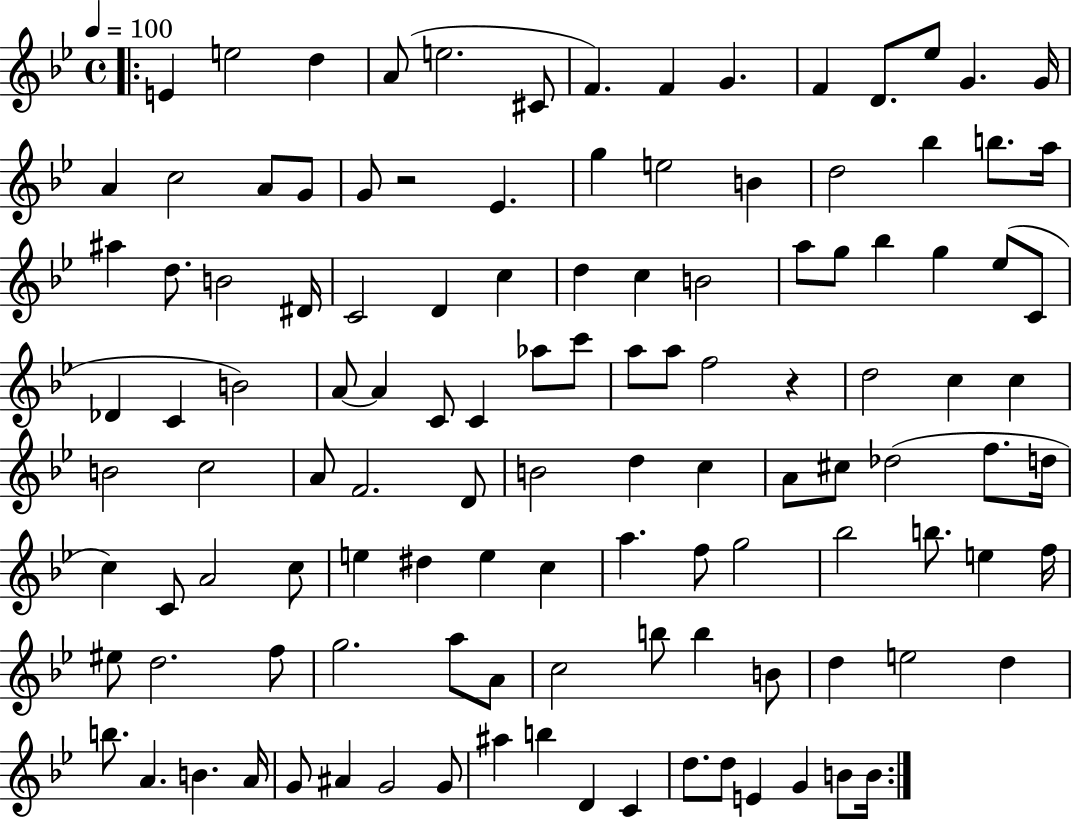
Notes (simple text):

E4/q E5/h D5/q A4/e E5/h. C#4/e F4/q. F4/q G4/q. F4/q D4/e. Eb5/e G4/q. G4/s A4/q C5/h A4/e G4/e G4/e R/h Eb4/q. G5/q E5/h B4/q D5/h Bb5/q B5/e. A5/s A#5/q D5/e. B4/h D#4/s C4/h D4/q C5/q D5/q C5/q B4/h A5/e G5/e Bb5/q G5/q Eb5/e C4/e Db4/q C4/q B4/h A4/e A4/q C4/e C4/q Ab5/e C6/e A5/e A5/e F5/h R/q D5/h C5/q C5/q B4/h C5/h A4/e F4/h. D4/e B4/h D5/q C5/q A4/e C#5/e Db5/h F5/e. D5/s C5/q C4/e A4/h C5/e E5/q D#5/q E5/q C5/q A5/q. F5/e G5/h Bb5/h B5/e. E5/q F5/s E#5/e D5/h. F5/e G5/h. A5/e A4/e C5/h B5/e B5/q B4/e D5/q E5/h D5/q B5/e. A4/q. B4/q. A4/s G4/e A#4/q G4/h G4/e A#5/q B5/q D4/q C4/q D5/e. D5/e E4/q G4/q B4/e B4/s